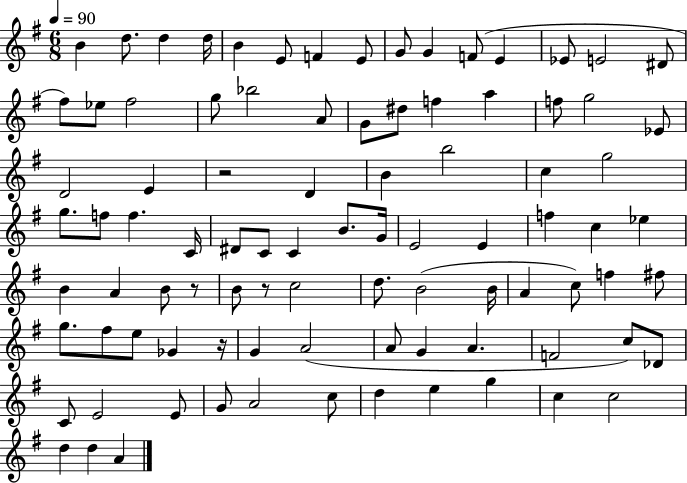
{
  \clef treble
  \numericTimeSignature
  \time 6/8
  \key g \major
  \tempo 4 = 90
  b'4 d''8. d''4 d''16 | b'4 e'8 f'4 e'8 | g'8 g'4 f'8( e'4 | ees'8 e'2 dis'8 | \break fis''8) ees''8 fis''2 | g''8 bes''2 a'8 | g'8 dis''8 f''4 a''4 | f''8 g''2 ees'8 | \break d'2 e'4 | r2 d'4 | b'4 b''2 | c''4 g''2 | \break g''8. f''8 f''4. c'16 | dis'8 c'8 c'4 b'8. g'16 | e'2 e'4 | f''4 c''4 ees''4 | \break b'4 a'4 b'8 r8 | b'8 r8 c''2 | d''8. b'2( b'16 | a'4 c''8) f''4 fis''8 | \break g''8. fis''8 e''8 ges'4 r16 | g'4 a'2( | a'8 g'4 a'4. | f'2 c''8) des'8 | \break c'8 e'2 e'8 | g'8 a'2 c''8 | d''4 e''4 g''4 | c''4 c''2 | \break d''4 d''4 a'4 | \bar "|."
}